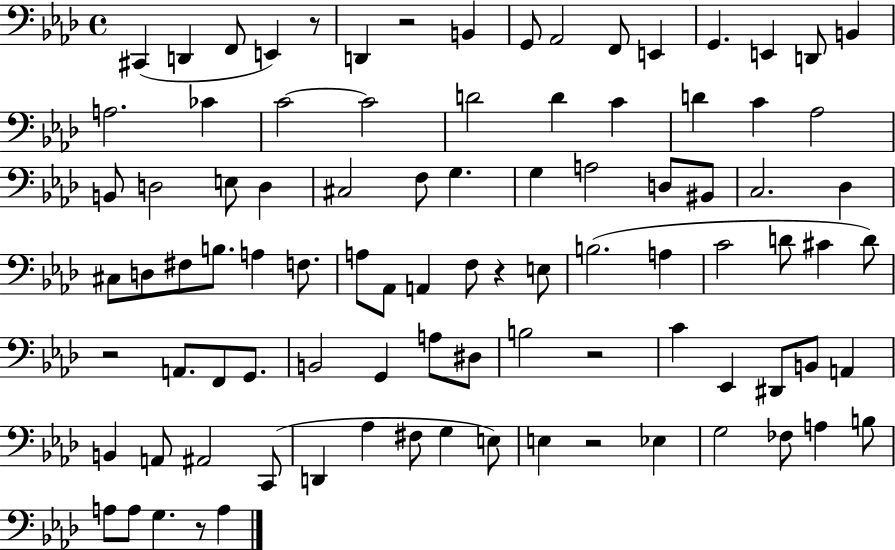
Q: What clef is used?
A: bass